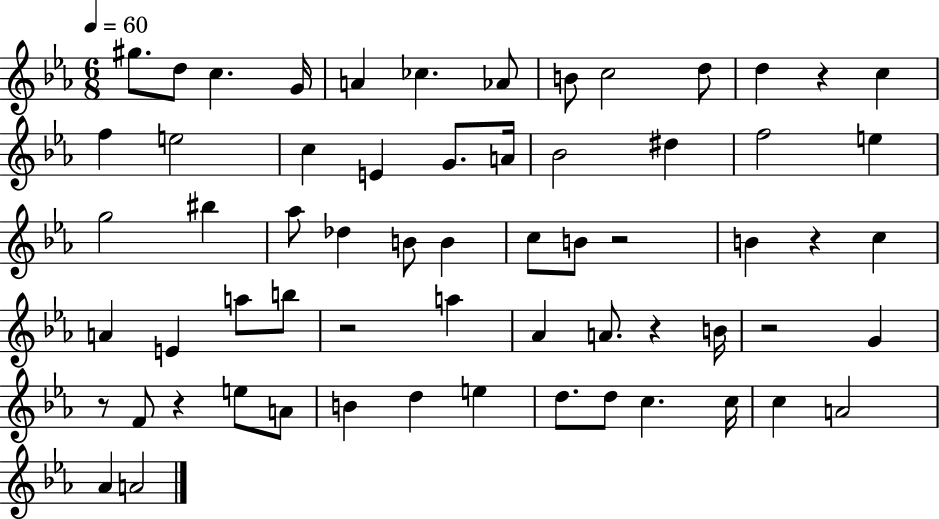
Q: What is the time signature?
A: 6/8